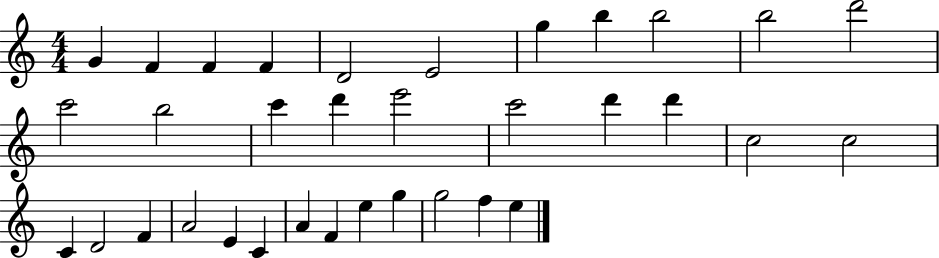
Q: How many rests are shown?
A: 0